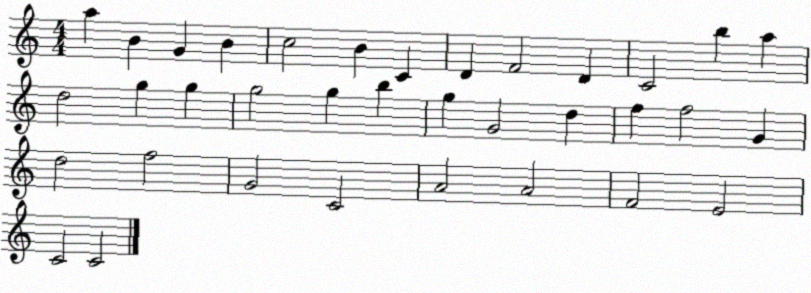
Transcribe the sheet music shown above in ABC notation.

X:1
T:
M:4/4
L:1/8
K:C
a2 B2 G2 B2 | c4 B2 C2 | D2 F4 D2 | C4 b2 a2 |
d4 g2 g2 | g4 g2 b2 | g2 G4 d2 | f2 f4 G2 |
d4 f4 | G4 C4 | A4 A4 | F4 E4 |
C4 C4 |]